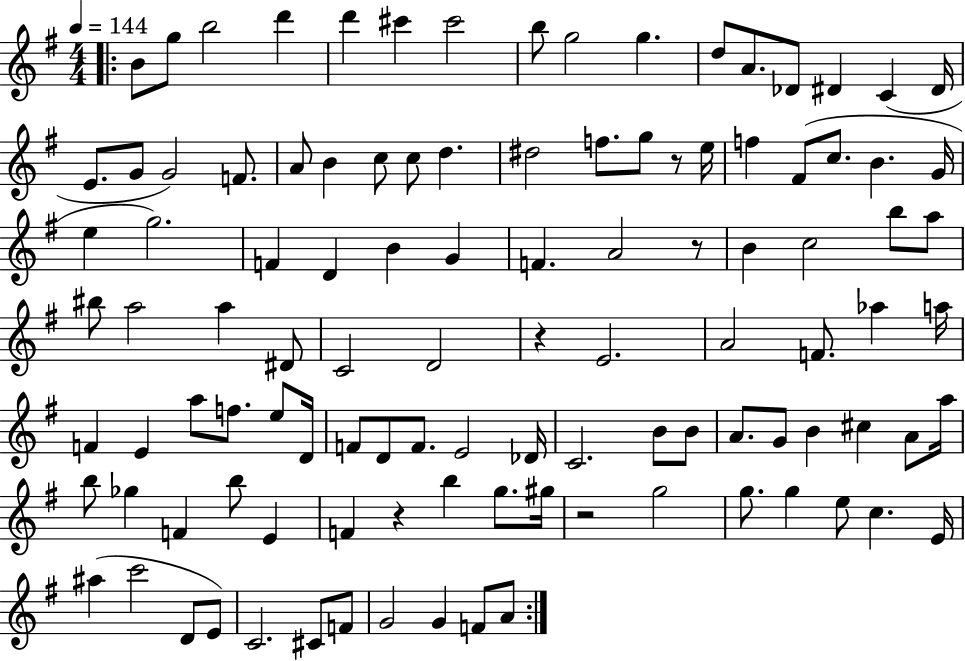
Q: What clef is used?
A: treble